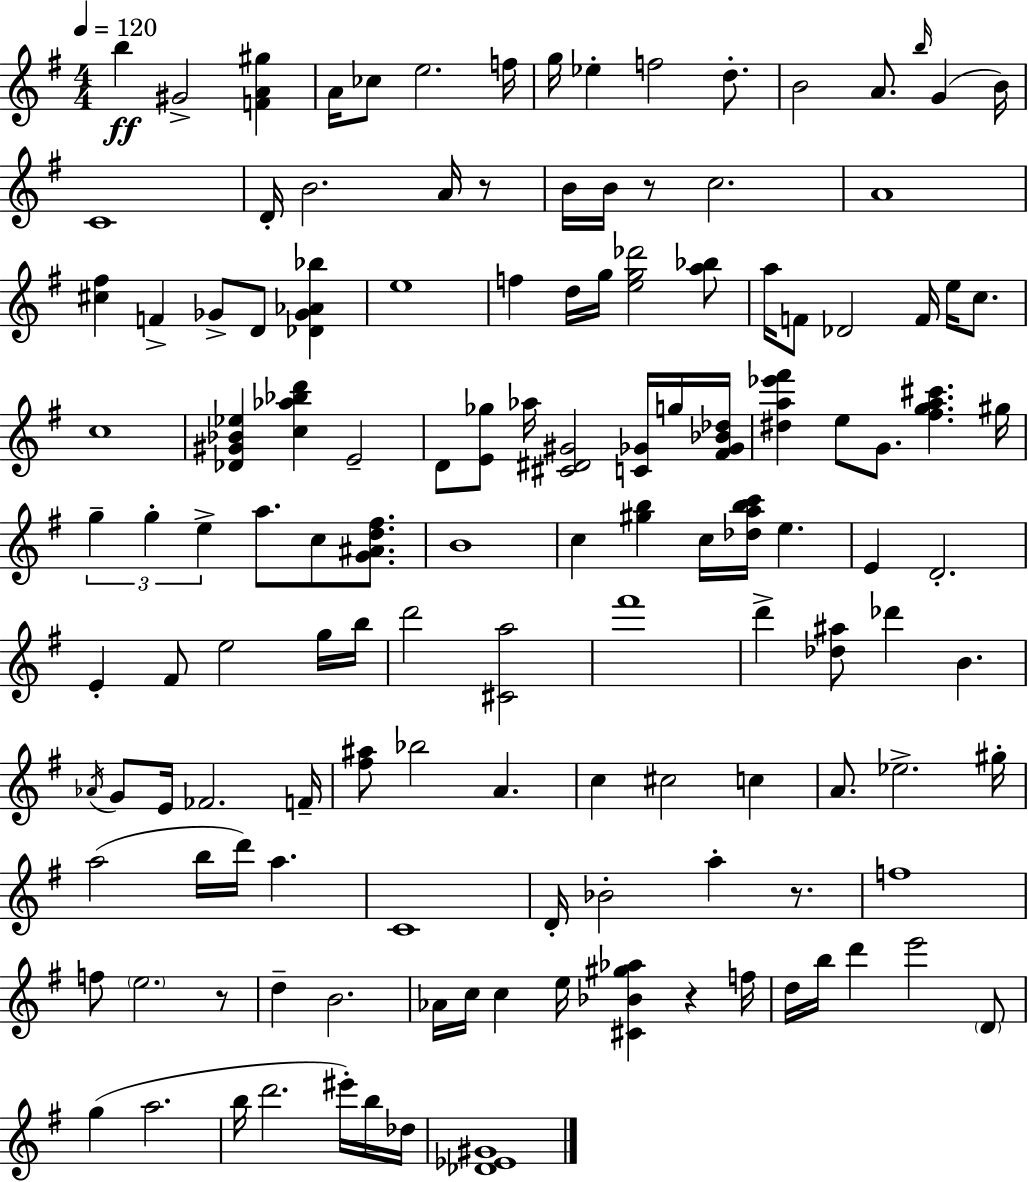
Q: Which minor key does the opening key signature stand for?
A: E minor